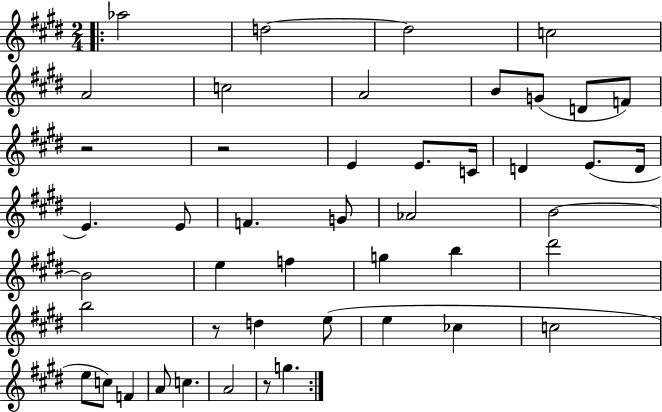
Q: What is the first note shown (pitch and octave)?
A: Ab5